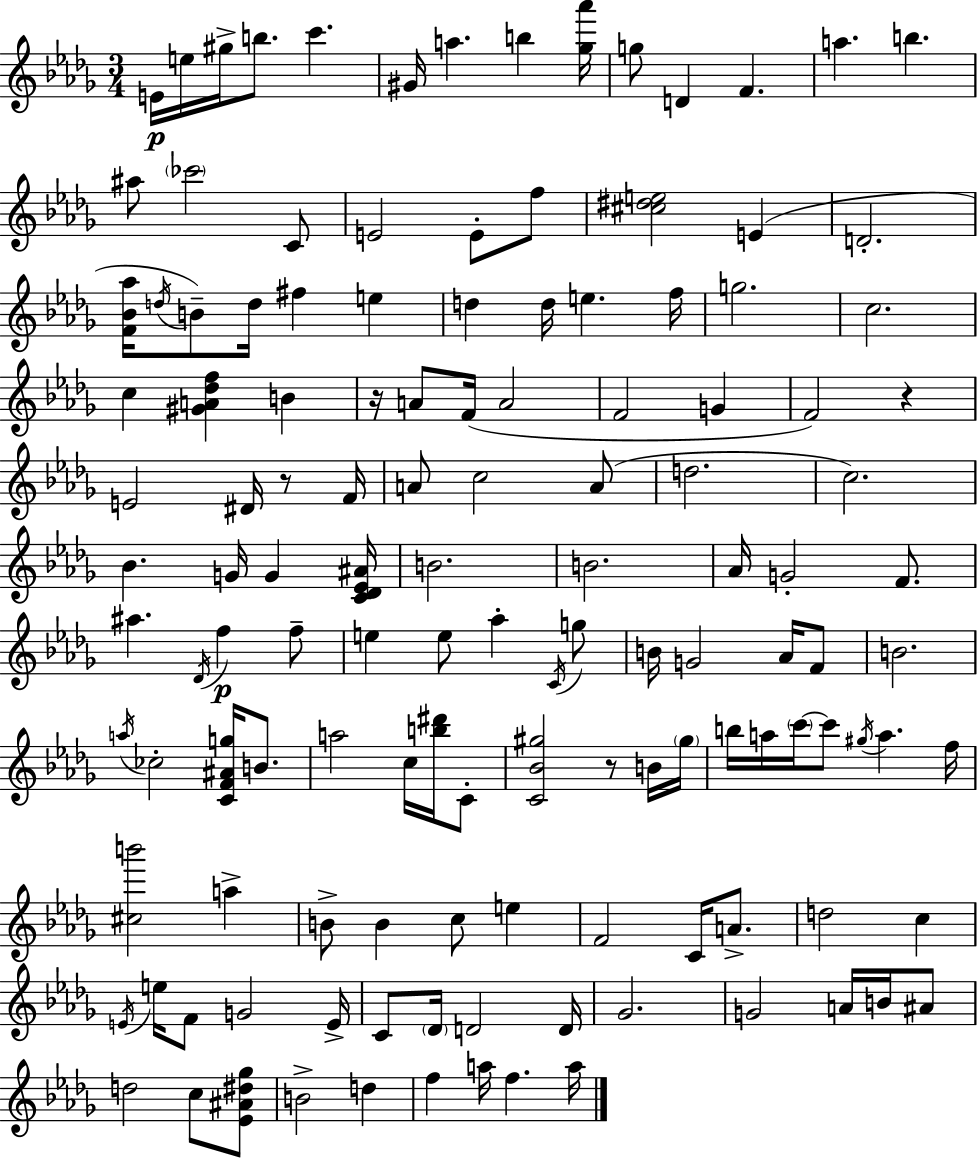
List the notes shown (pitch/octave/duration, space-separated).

E4/s E5/s G#5/s B5/e. C6/q. G#4/s A5/q. B5/q [Gb5,Ab6]/s G5/e D4/q F4/q. A5/q. B5/q. A#5/e Cb6/h C4/e E4/h E4/e F5/e [C#5,D#5,E5]/h E4/q D4/h. [F4,Bb4,Ab5]/s {D5/s} B4/e D5/s F#5/q E5/q D5/q D5/s E5/q. F5/s G5/h. C5/h. C5/q [G#4,A4,Db5,F5]/q B4/q R/s A4/e F4/s A4/h F4/h G4/q F4/h R/q E4/h D#4/s R/e F4/s A4/e C5/h A4/e D5/h. C5/h. Bb4/q. G4/s G4/q [C4,Db4,Eb4,A#4]/s B4/h. B4/h. Ab4/s G4/h F4/e. A#5/q. {Db4/s} F5/q F5/e E5/q E5/e Ab5/q {C4/s} G5/e B4/s G4/h Ab4/s F4/e B4/h. {A5/s} Cb5/h [C4,F4,A#4,G5]/s B4/e. A5/h C5/s [B5,D#6]/s C4/e [C4,Bb4,G#5]/h R/e B4/s G#5/s B5/s A5/s C6/s C6/e {G#5/s} A5/q. F5/s [C#5,B6]/h A5/q B4/e B4/q C5/e E5/q F4/h C4/s A4/e. D5/h C5/q {E4/s} E5/s F4/e G4/h E4/s C4/e Db4/s D4/h D4/s Gb4/h. G4/h A4/s B4/s A#4/e D5/h C5/e [Eb4,A#4,D#5,Gb5]/e B4/h D5/q F5/q A5/s F5/q. A5/s